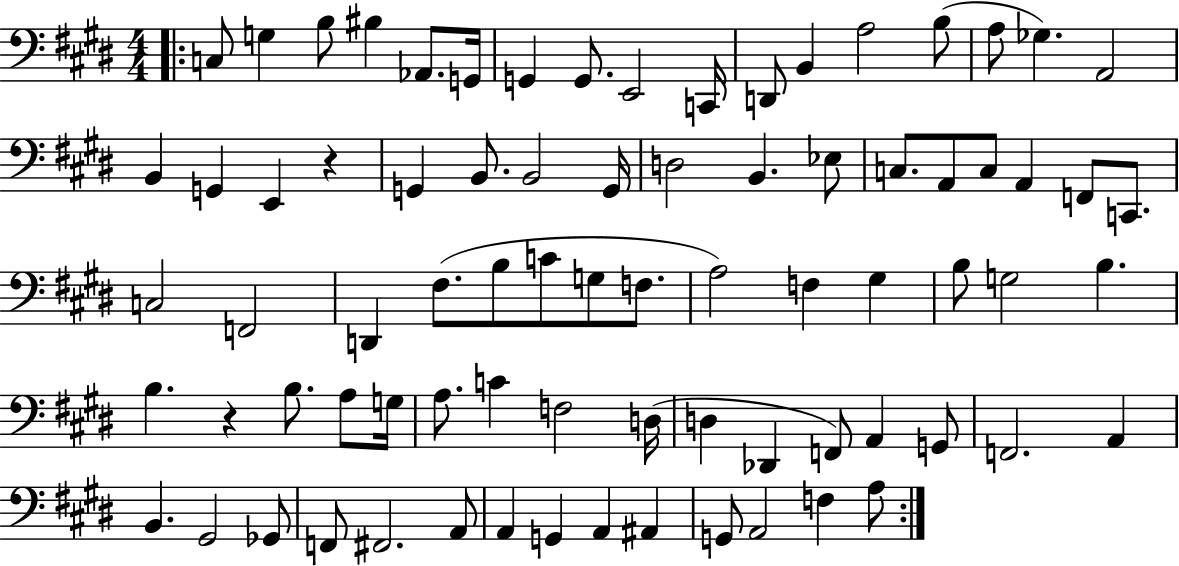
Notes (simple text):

C3/e G3/q B3/e B#3/q Ab2/e. G2/s G2/q G2/e. E2/h C2/s D2/e B2/q A3/h B3/e A3/e Gb3/q. A2/h B2/q G2/q E2/q R/q G2/q B2/e. B2/h G2/s D3/h B2/q. Eb3/e C3/e. A2/e C3/e A2/q F2/e C2/e. C3/h F2/h D2/q F#3/e. B3/e C4/e G3/e F3/e. A3/h F3/q G#3/q B3/e G3/h B3/q. B3/q. R/q B3/e. A3/e G3/s A3/e. C4/q F3/h D3/s D3/q Db2/q F2/e A2/q G2/e F2/h. A2/q B2/q. G#2/h Gb2/e F2/e F#2/h. A2/e A2/q G2/q A2/q A#2/q G2/e A2/h F3/q A3/e